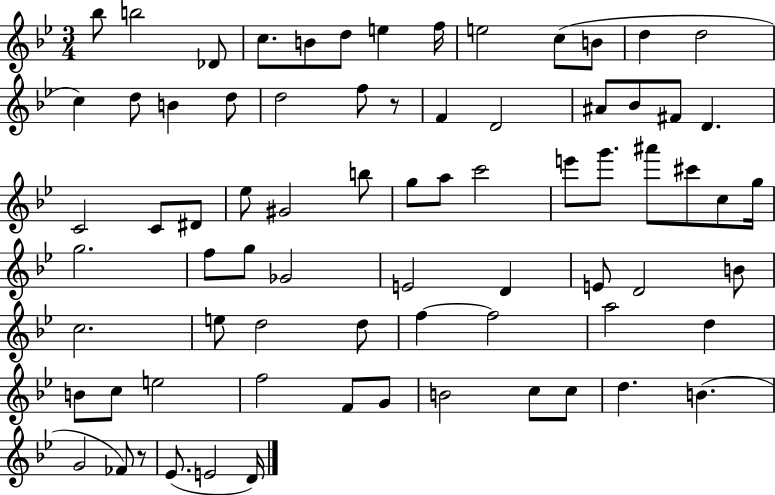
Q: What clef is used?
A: treble